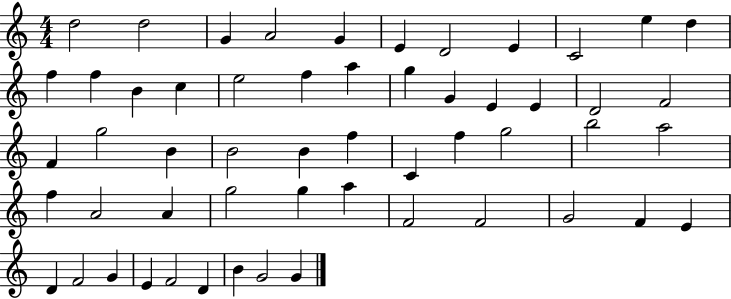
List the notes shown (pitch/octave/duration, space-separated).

D5/h D5/h G4/q A4/h G4/q E4/q D4/h E4/q C4/h E5/q D5/q F5/q F5/q B4/q C5/q E5/h F5/q A5/q G5/q G4/q E4/q E4/q D4/h F4/h F4/q G5/h B4/q B4/h B4/q F5/q C4/q F5/q G5/h B5/h A5/h F5/q A4/h A4/q G5/h G5/q A5/q F4/h F4/h G4/h F4/q E4/q D4/q F4/h G4/q E4/q F4/h D4/q B4/q G4/h G4/q